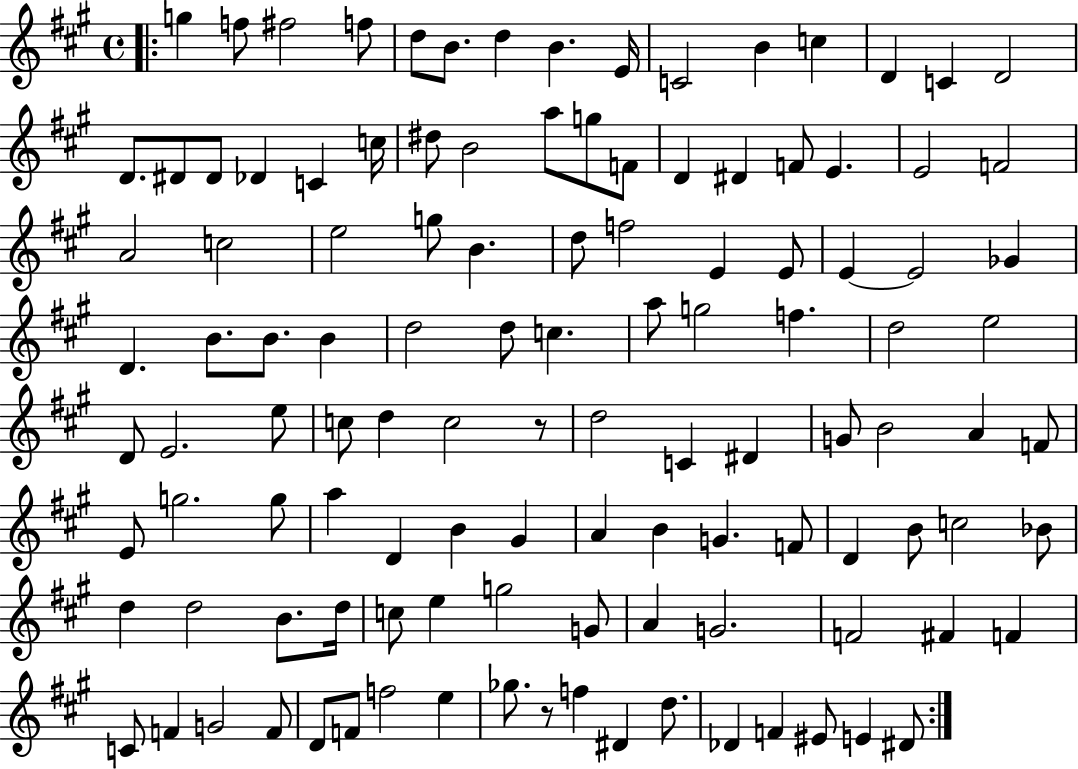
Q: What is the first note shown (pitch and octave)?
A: G5